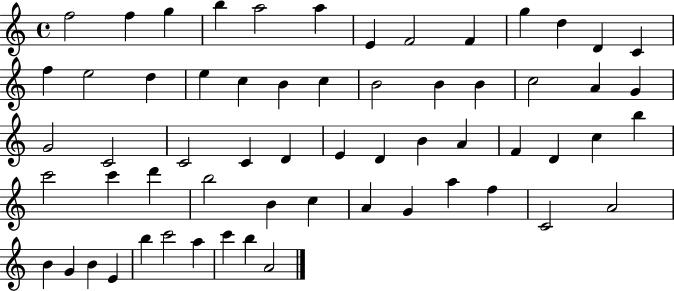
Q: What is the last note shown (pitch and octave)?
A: A4